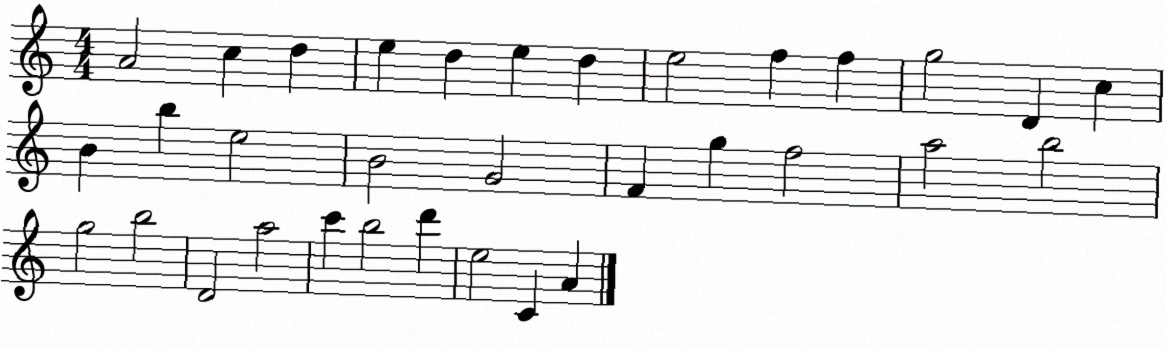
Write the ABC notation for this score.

X:1
T:
M:4/4
L:1/8
K:C
A4 c2 d2 | e2 d2 e2 d2 | e4 f2 f2 | g4 D2 c2 |
B2 b2 e4 | B4 G4 | F2 g2 f4 | a4 b4 |
g4 b4 | D4 a4 | c'2 b4 d'2 | e4 C2 A2 |]